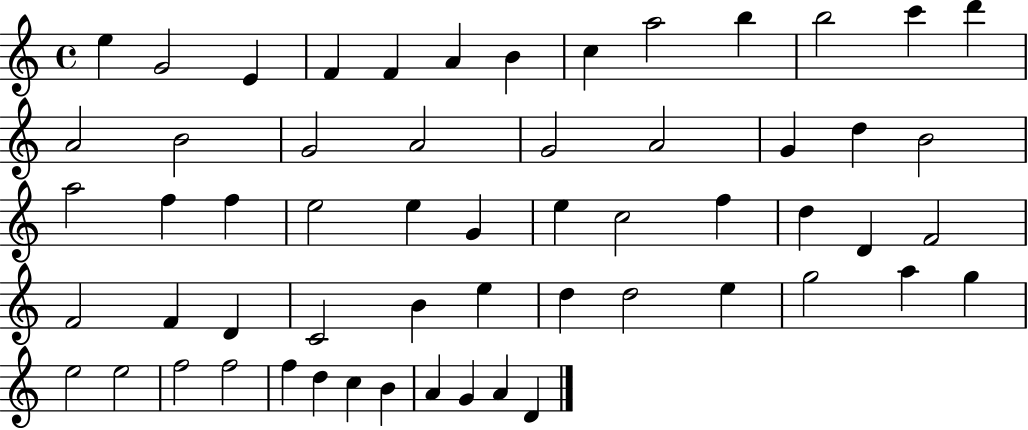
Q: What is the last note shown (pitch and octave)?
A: D4